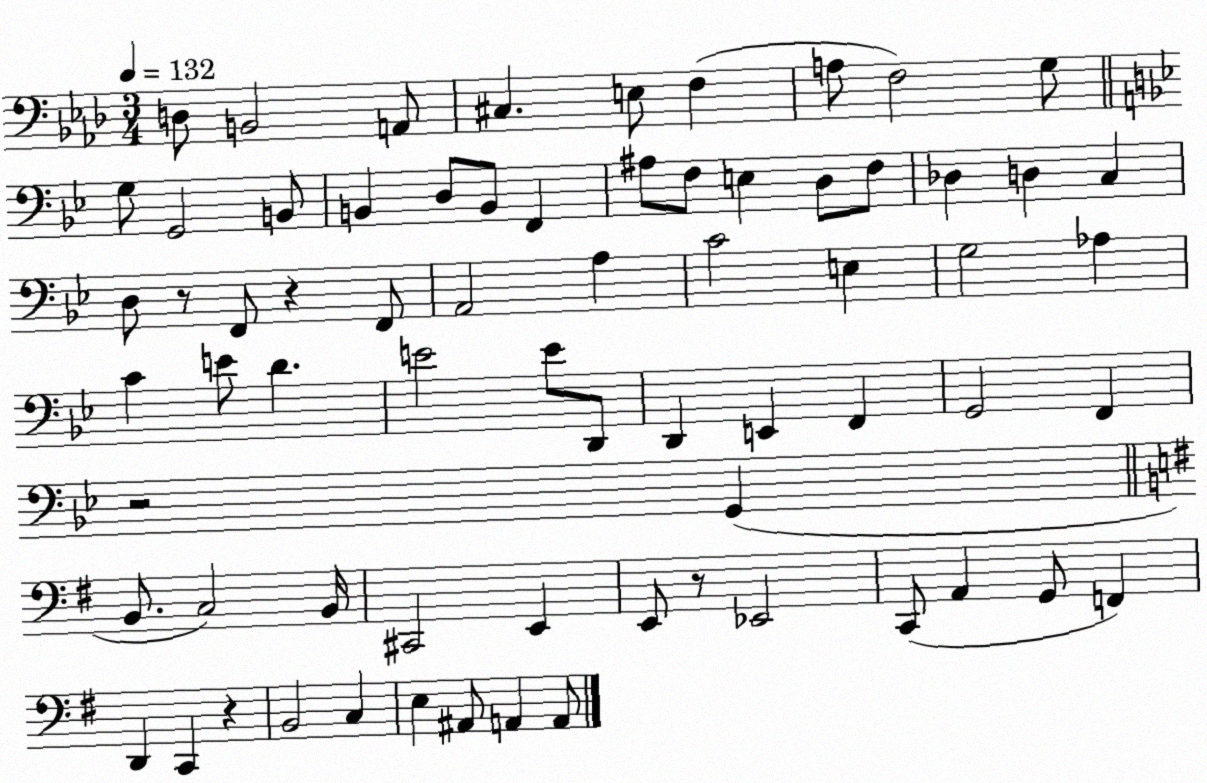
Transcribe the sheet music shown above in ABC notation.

X:1
T:
M:3/4
L:1/8
Q:1/4=132
K:Ab clef=bass
=D, =B,,4 =A,, | ^C,3 =E, (F,2 | =A, F,4) G, ||
K:Gm clef=bass
G, G,,4 =B,, | =B,,2 D, =B,, F,,2 | ^A, F, =E,2 D, F, | _D,2 =D,2 C,2 |
D, z F,, z2 F,, | A,,4 A,2 | C4 =E,2 | G,4 _A,2 |
C2 =E D3 | =E4 =E D,, | D,,2 =E,,2 F,,2 | G,,4 F,,2 |
z4 (G,,2 ||
K:G clef=bass
B,,3/2 C,4) B,,/2 | ^C,,4 E,,2 | E,, z _E,,4 | (C,, A,,2 G,, =F,,2) |
D,,2 C,,2 z2 | B,,4 C,2 | E,2 ^A,, =A,,2 =A,, |]